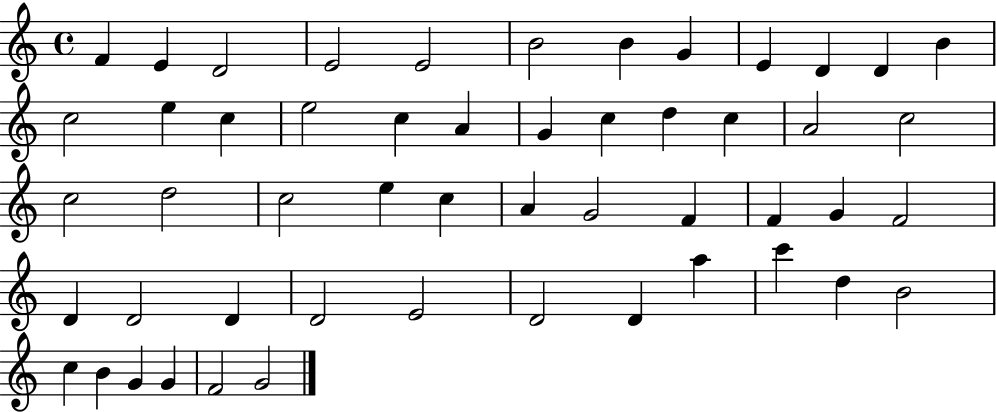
X:1
T:
M:C
L:1/8
K:C
F2 E2 D4 | E4 E4 | B4 B2 G2 | E2 D2 D2 B2 |
c4 e2 c2 | e4 c2 A2 | G2 c2 d2 c2 | A4 c4 |
c4 d4 | c4 e2 c2 | A2 G4 F2 | F2 G2 F4 |
D2 D4 D2 | D4 E4 | D4 D2 a2 | c'2 d2 B4 |
c2 B2 G2 G2 | F4 G4 |]